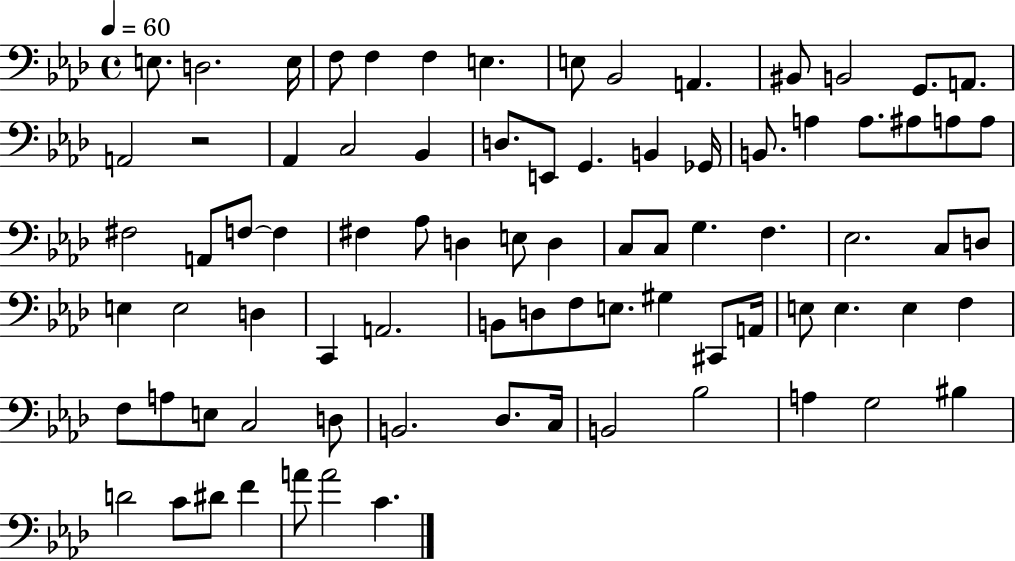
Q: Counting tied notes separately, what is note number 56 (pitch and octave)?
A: C#2